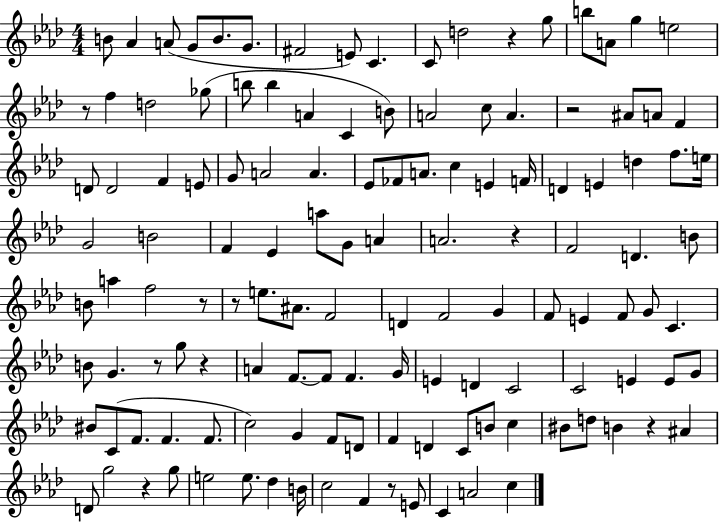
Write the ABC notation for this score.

X:1
T:
M:4/4
L:1/8
K:Ab
=B A2 (=A G =B3/2 G3/2 | ^F4 =E) C3 | C =d4 z2 g | =b =A g2 =e4 |
z f2 =d4 (_g | =b =b2 =A2 C2 =B) | =A4 c =A3 | z4 ^A =A F2 |
=D =D4 F2 =E | G =A4 =A3 | E _F =A3/2 c2 =E2 =F/2 | =D2 =E2 =d2 f3/2 =e/2 |
G4 =B4 | F2 E2 =a G =A2 | =A6 z2 | F4 =D3 =B |
=B =a2 f4 z | z =e3/2 ^A3/2 F4 | =D2 F4 G2 | F =E2 F G C3 |
=B G3 z g z2 | =A2 F3/2- F F3 G/2 | =E2 =D2 C4 | C4 =E2 =E G |
^B (C F3/2 F3 F3/2 | c4) G2 F =D | F2 =D2 C =B c2 | ^B =d =B2 z2 ^A2 |
=D g4 z2 g | =e4 =e3/2 d2 =B/2 | c4 F2 z =E | C2 =A4 c2 |]